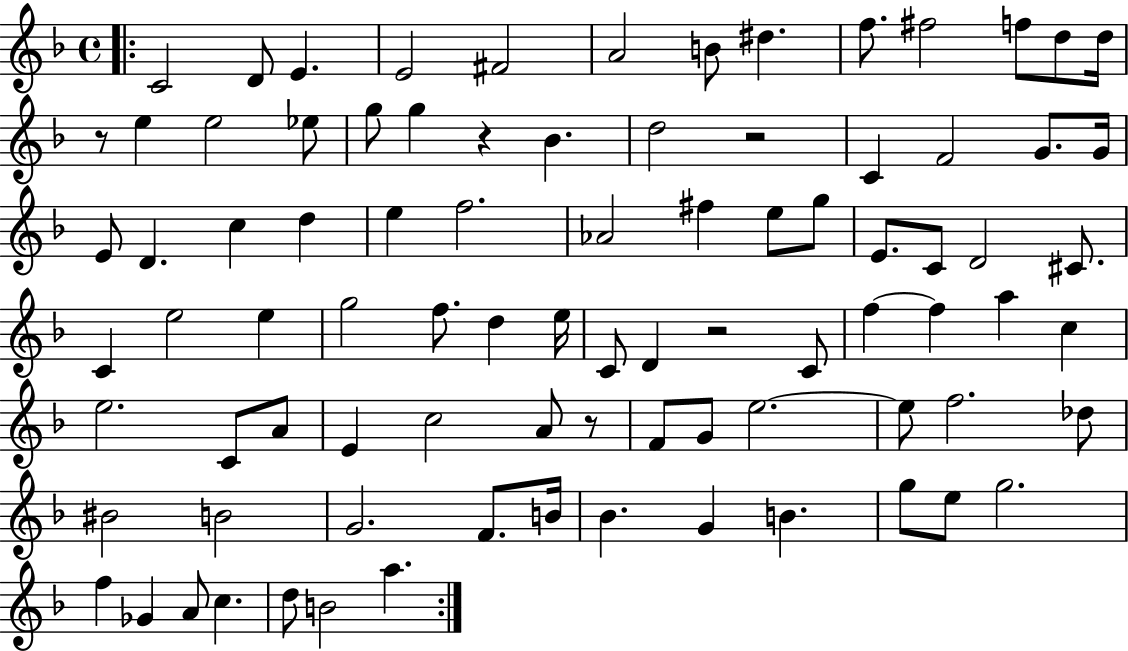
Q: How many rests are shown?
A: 5